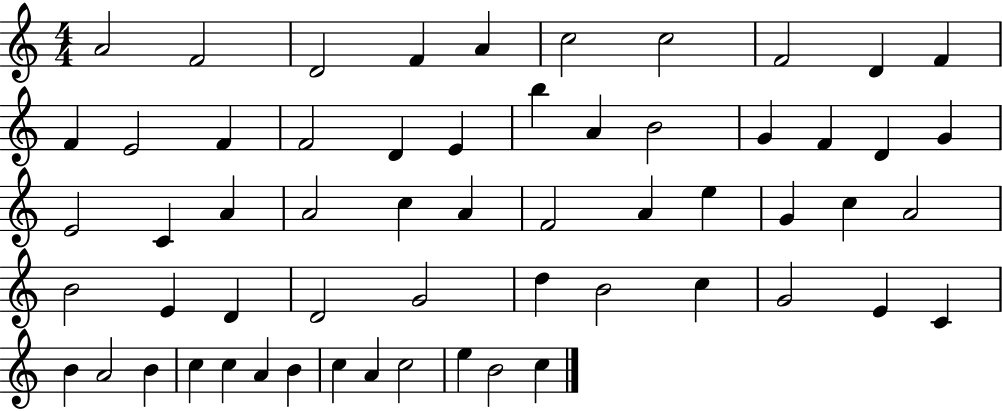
A4/h F4/h D4/h F4/q A4/q C5/h C5/h F4/h D4/q F4/q F4/q E4/h F4/q F4/h D4/q E4/q B5/q A4/q B4/h G4/q F4/q D4/q G4/q E4/h C4/q A4/q A4/h C5/q A4/q F4/h A4/q E5/q G4/q C5/q A4/h B4/h E4/q D4/q D4/h G4/h D5/q B4/h C5/q G4/h E4/q C4/q B4/q A4/h B4/q C5/q C5/q A4/q B4/q C5/q A4/q C5/h E5/q B4/h C5/q